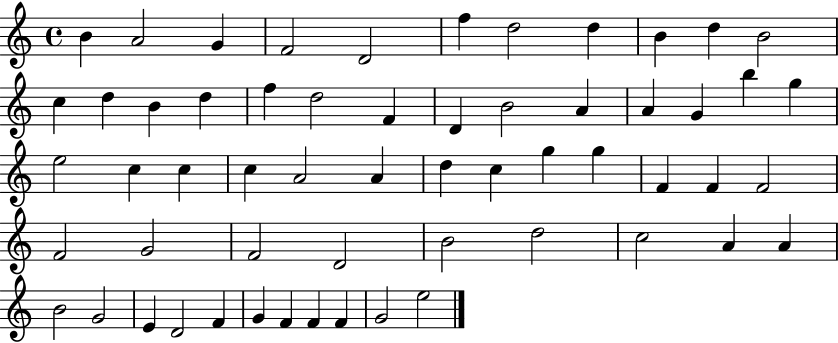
B4/q A4/h G4/q F4/h D4/h F5/q D5/h D5/q B4/q D5/q B4/h C5/q D5/q B4/q D5/q F5/q D5/h F4/q D4/q B4/h A4/q A4/q G4/q B5/q G5/q E5/h C5/q C5/q C5/q A4/h A4/q D5/q C5/q G5/q G5/q F4/q F4/q F4/h F4/h G4/h F4/h D4/h B4/h D5/h C5/h A4/q A4/q B4/h G4/h E4/q D4/h F4/q G4/q F4/q F4/q F4/q G4/h E5/h